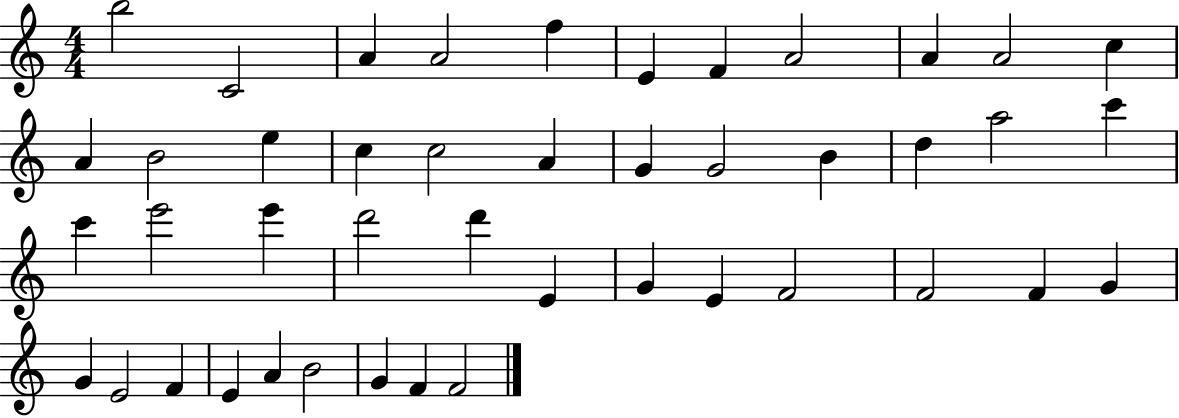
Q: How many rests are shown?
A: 0